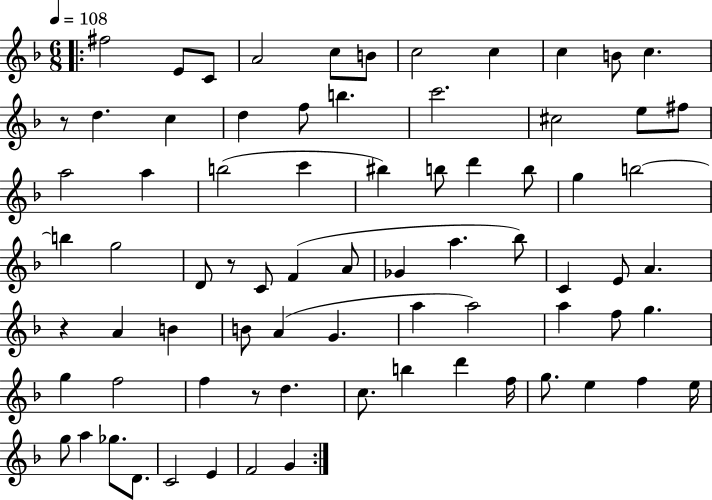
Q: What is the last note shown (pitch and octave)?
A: G4